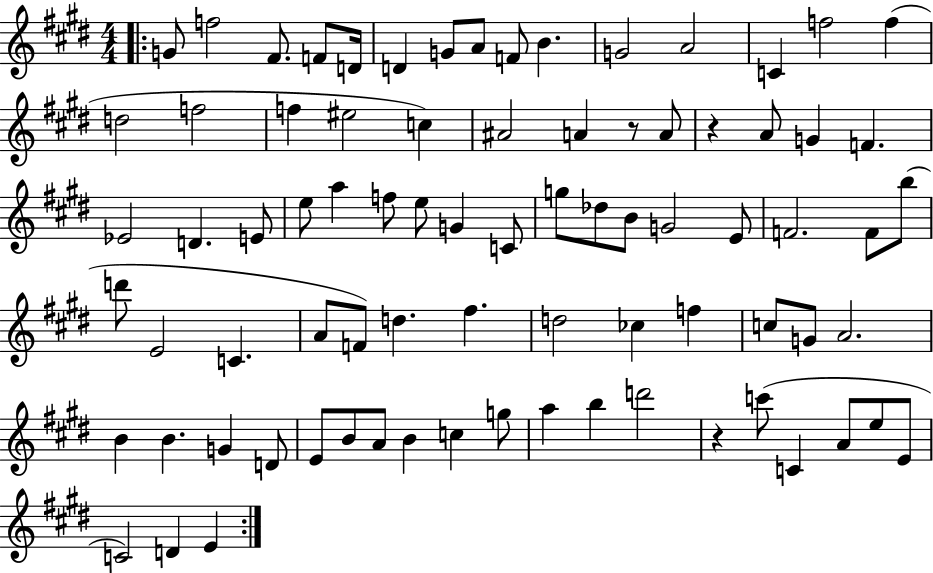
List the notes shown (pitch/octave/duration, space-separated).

G4/e F5/h F#4/e. F4/e D4/s D4/q G4/e A4/e F4/e B4/q. G4/h A4/h C4/q F5/h F5/q D5/h F5/h F5/q E#5/h C5/q A#4/h A4/q R/e A4/e R/q A4/e G4/q F4/q. Eb4/h D4/q. E4/e E5/e A5/q F5/e E5/e G4/q C4/e G5/e Db5/e B4/e G4/h E4/e F4/h. F4/e B5/e D6/e E4/h C4/q. A4/e F4/e D5/q. F#5/q. D5/h Cb5/q F5/q C5/e G4/e A4/h. B4/q B4/q. G4/q D4/e E4/e B4/e A4/e B4/q C5/q G5/e A5/q B5/q D6/h R/q C6/e C4/q A4/e E5/e E4/e C4/h D4/q E4/q